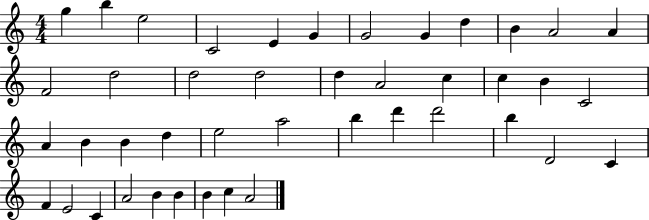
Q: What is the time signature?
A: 4/4